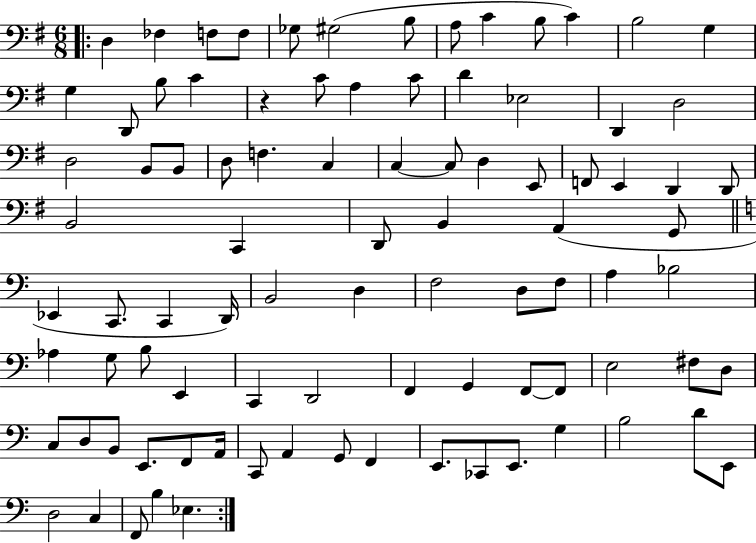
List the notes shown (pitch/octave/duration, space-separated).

D3/q Fb3/q F3/e F3/e Gb3/e G#3/h B3/e A3/e C4/q B3/e C4/q B3/h G3/q G3/q D2/e B3/e C4/q R/q C4/e A3/q C4/e D4/q Eb3/h D2/q D3/h D3/h B2/e B2/e D3/e F3/q. C3/q C3/q C3/e D3/q E2/e F2/e E2/q D2/q D2/e B2/h C2/q D2/e B2/q A2/q G2/e Eb2/q C2/e. C2/q D2/s B2/h D3/q F3/h D3/e F3/e A3/q Bb3/h Ab3/q G3/e B3/e E2/q C2/q D2/h F2/q G2/q F2/e F2/e E3/h F#3/e D3/e C3/e D3/e B2/e E2/e. F2/e A2/s C2/e A2/q G2/e F2/q E2/e. Cb2/e E2/e. G3/q B3/h D4/e E2/e D3/h C3/q F2/e B3/q Eb3/q.